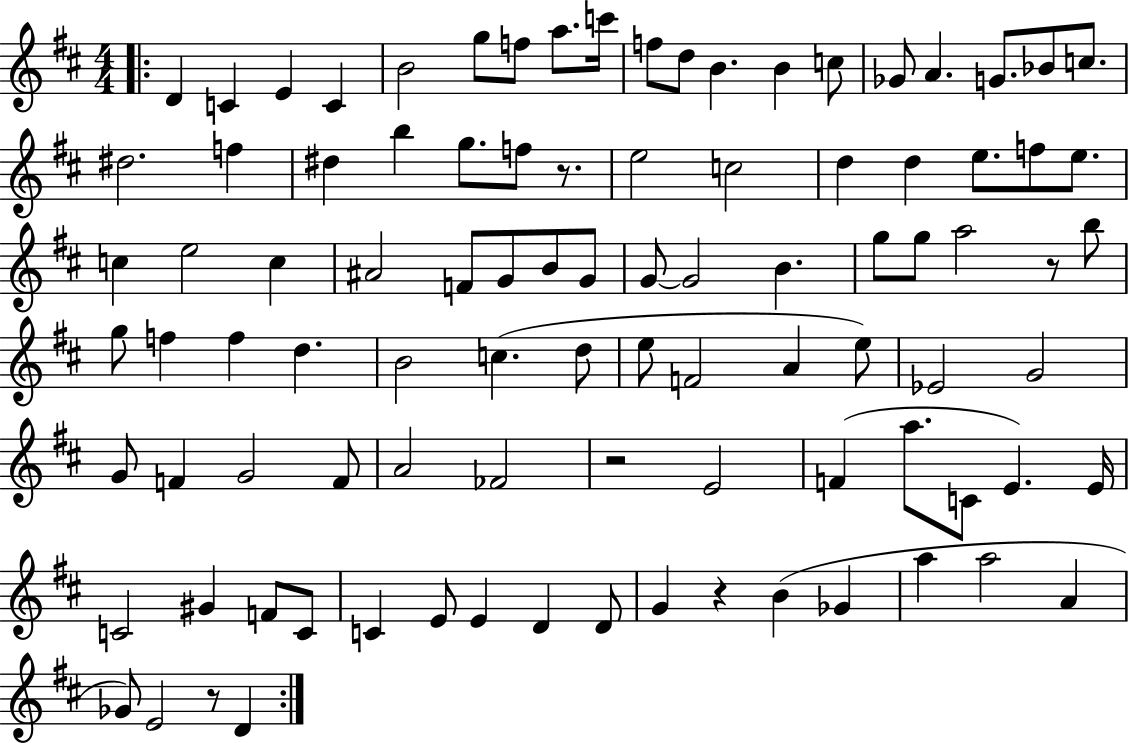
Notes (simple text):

D4/q C4/q E4/q C4/q B4/h G5/e F5/e A5/e. C6/s F5/e D5/e B4/q. B4/q C5/e Gb4/e A4/q. G4/e. Bb4/e C5/e. D#5/h. F5/q D#5/q B5/q G5/e. F5/e R/e. E5/h C5/h D5/q D5/q E5/e. F5/e E5/e. C5/q E5/h C5/q A#4/h F4/e G4/e B4/e G4/e G4/e G4/h B4/q. G5/e G5/e A5/h R/e B5/e G5/e F5/q F5/q D5/q. B4/h C5/q. D5/e E5/e F4/h A4/q E5/e Eb4/h G4/h G4/e F4/q G4/h F4/e A4/h Fb4/h R/h E4/h F4/q A5/e. C4/e E4/q. E4/s C4/h G#4/q F4/e C4/e C4/q E4/e E4/q D4/q D4/e G4/q R/q B4/q Gb4/q A5/q A5/h A4/q Gb4/e E4/h R/e D4/q